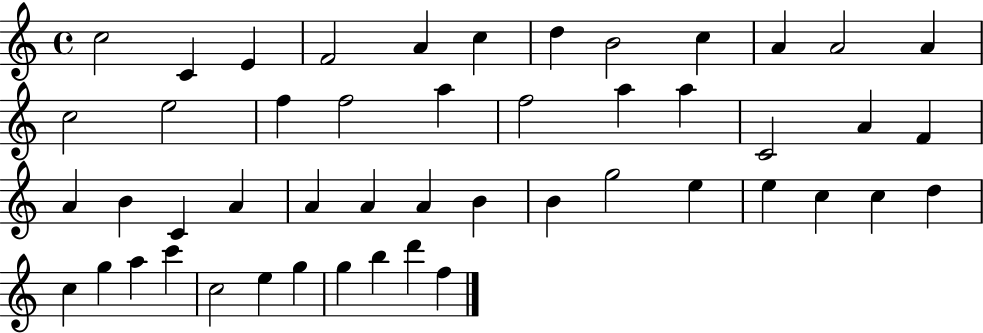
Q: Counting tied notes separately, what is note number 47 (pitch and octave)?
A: B5